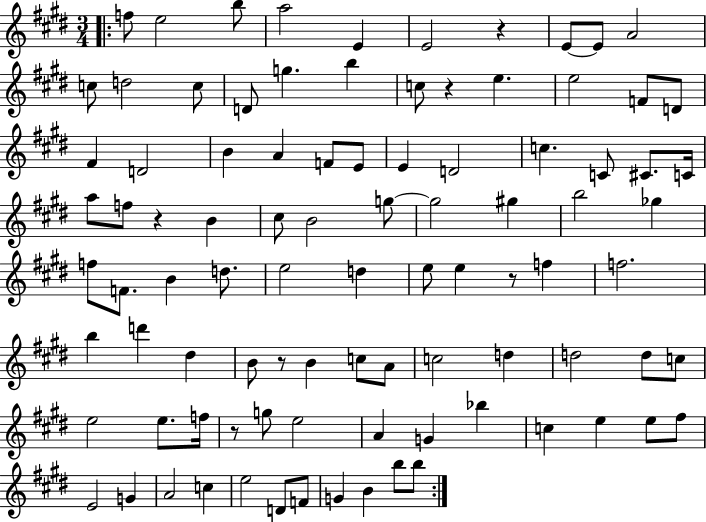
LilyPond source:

{
  \clef treble
  \numericTimeSignature
  \time 3/4
  \key e \major
  \repeat volta 2 { \bar ".|:" f''8 e''2 b''8 | a''2 e'4 | e'2 r4 | e'8~ e'8 a'2 | \break c''8 d''2 c''8 | d'8 g''4. b''4 | c''8 r4 e''4. | e''2 f'8 d'8 | \break fis'4 d'2 | b'4 a'4 f'8 e'8 | e'4 d'2 | c''4. c'8 cis'8. c'16 | \break a''8 f''8 r4 b'4 | cis''8 b'2 g''8~ | g''2 gis''4 | b''2 ges''4 | \break f''8 f'8. b'4 d''8. | e''2 d''4 | e''8 e''4 r8 f''4 | f''2. | \break b''4 d'''4 dis''4 | b'8 r8 b'4 c''8 a'8 | c''2 d''4 | d''2 d''8 c''8 | \break e''2 e''8. f''16 | r8 g''8 e''2 | a'4 g'4 bes''4 | c''4 e''4 e''8 fis''8 | \break e'2 g'4 | a'2 c''4 | e''2 d'8 f'8 | g'4 b'4 b''8 b''8 | \break }
}